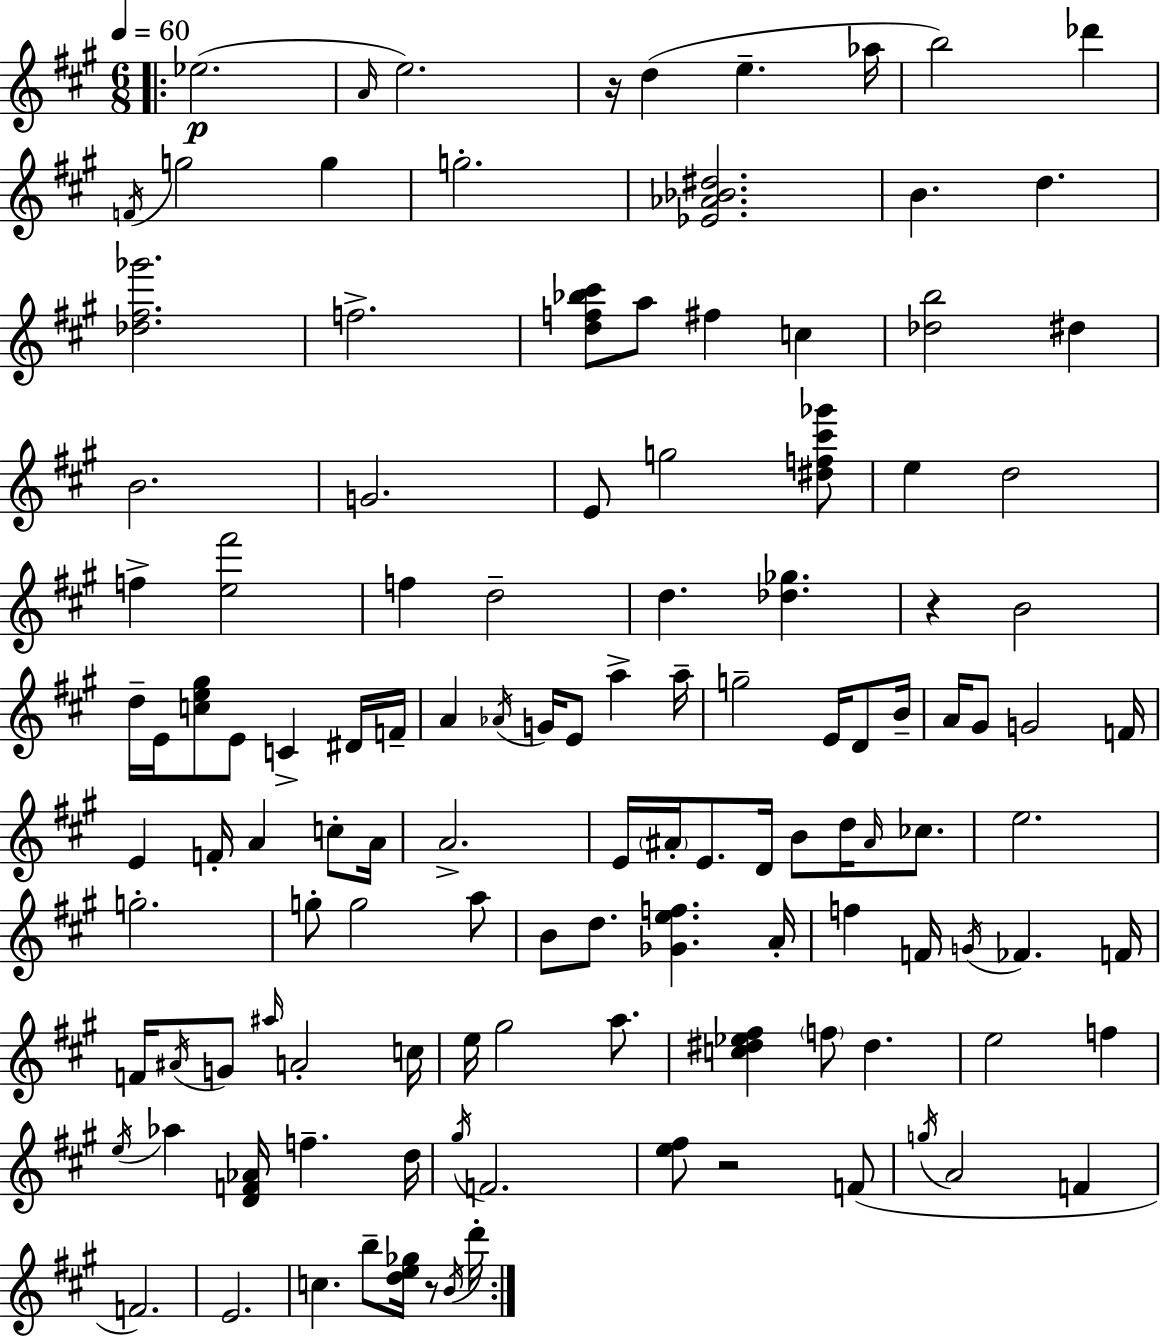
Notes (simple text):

Eb5/h. {A4/s} E5/h. R/s D5/q E5/q. Ab5/s B5/h Db6/q {F4/s} G5/h G5/q G5/h. [Eb4,Ab4,Bb4,D#5]/h. B4/q. D5/q. [Db5,F#5,Gb6]/h. F5/h. [D5,F5,Bb5,C#6]/e A5/e F#5/q C5/q [Db5,B5]/h D#5/q B4/h. G4/h. E4/e G5/h [D#5,F5,C#6,Gb6]/e E5/q D5/h F5/q [E5,F#6]/h F5/q D5/h D5/q. [Db5,Gb5]/q. R/q B4/h D5/s E4/s [C5,E5,G#5]/e E4/e C4/q D#4/s F4/s A4/q {Ab4/s} G4/s E4/e A5/q A5/s G5/h E4/s D4/e B4/s A4/s G#4/e G4/h F4/s E4/q F4/s A4/q C5/e A4/s A4/h. E4/s A#4/s E4/e. D4/s B4/e D5/s {A#4/s} Cb5/e. E5/h. G5/h. G5/e G5/h A5/e B4/e D5/e. [Gb4,E5,F5]/q. A4/s F5/q F4/s {G4/s} Fb4/q. F4/s F4/s {A#4/s} G4/e {A#5/s} A4/h C5/s E5/s G#5/h A5/e. [C5,D#5,Eb5,F#5]/q F5/e D#5/q. E5/h F5/q {E5/s} Ab5/q [D4,F4,Ab4]/s F5/q. D5/s {G#5/s} F4/h. [E5,F#5]/e R/h F4/e {G5/s} A4/h F4/q F4/h. E4/h. C5/q. B5/e [D5,E5,Gb5]/s R/e {B4/s} D6/s